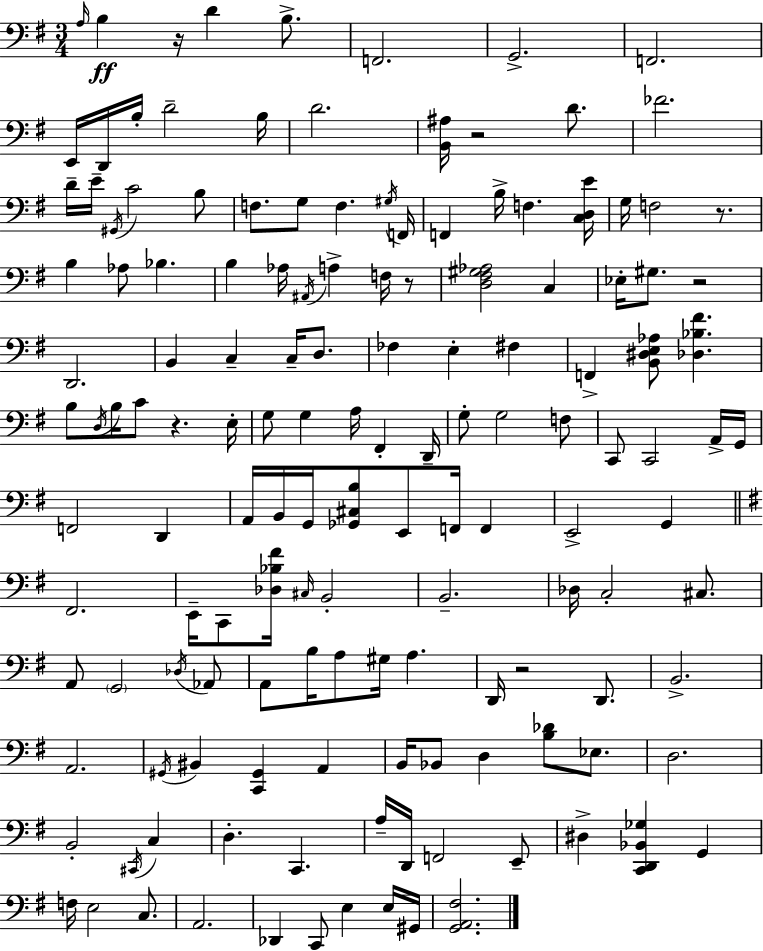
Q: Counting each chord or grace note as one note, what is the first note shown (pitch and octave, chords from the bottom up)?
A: A3